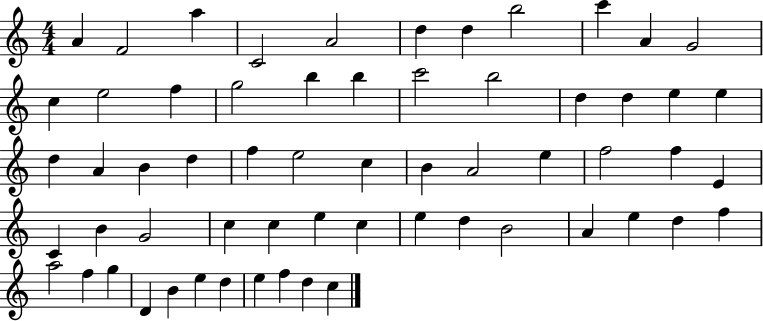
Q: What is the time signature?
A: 4/4